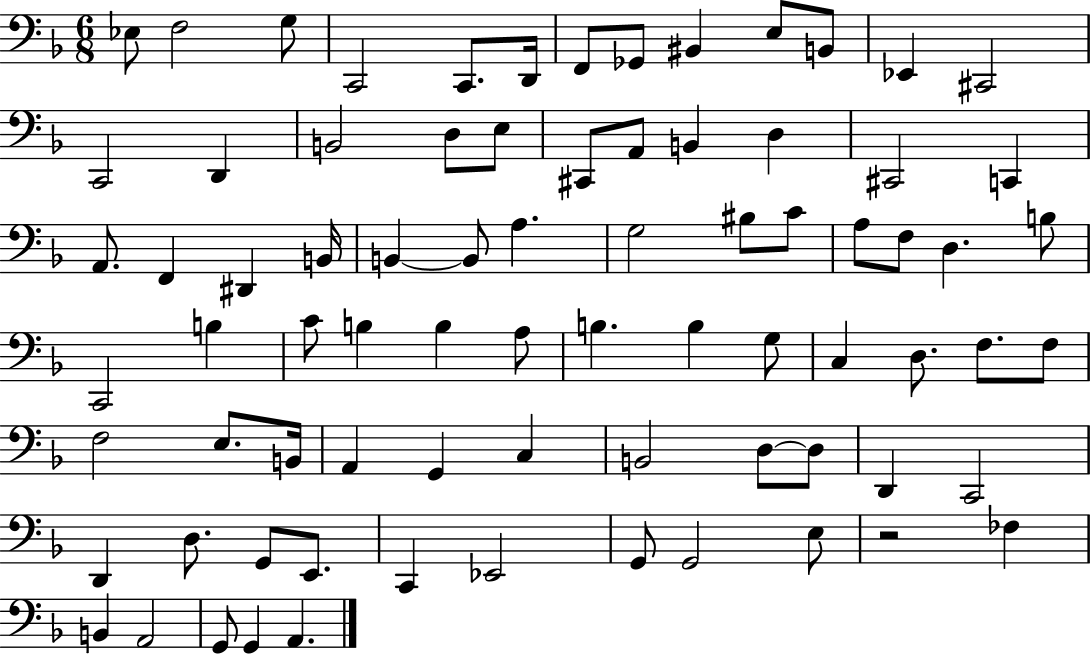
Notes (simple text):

Eb3/e F3/h G3/e C2/h C2/e. D2/s F2/e Gb2/e B#2/q E3/e B2/e Eb2/q C#2/h C2/h D2/q B2/h D3/e E3/e C#2/e A2/e B2/q D3/q C#2/h C2/q A2/e. F2/q D#2/q B2/s B2/q B2/e A3/q. G3/h B#3/e C4/e A3/e F3/e D3/q. B3/e C2/h B3/q C4/e B3/q B3/q A3/e B3/q. B3/q G3/e C3/q D3/e. F3/e. F3/e F3/h E3/e. B2/s A2/q G2/q C3/q B2/h D3/e D3/e D2/q C2/h D2/q D3/e. G2/e E2/e. C2/q Eb2/h G2/e G2/h E3/e R/h Fb3/q B2/q A2/h G2/e G2/q A2/q.